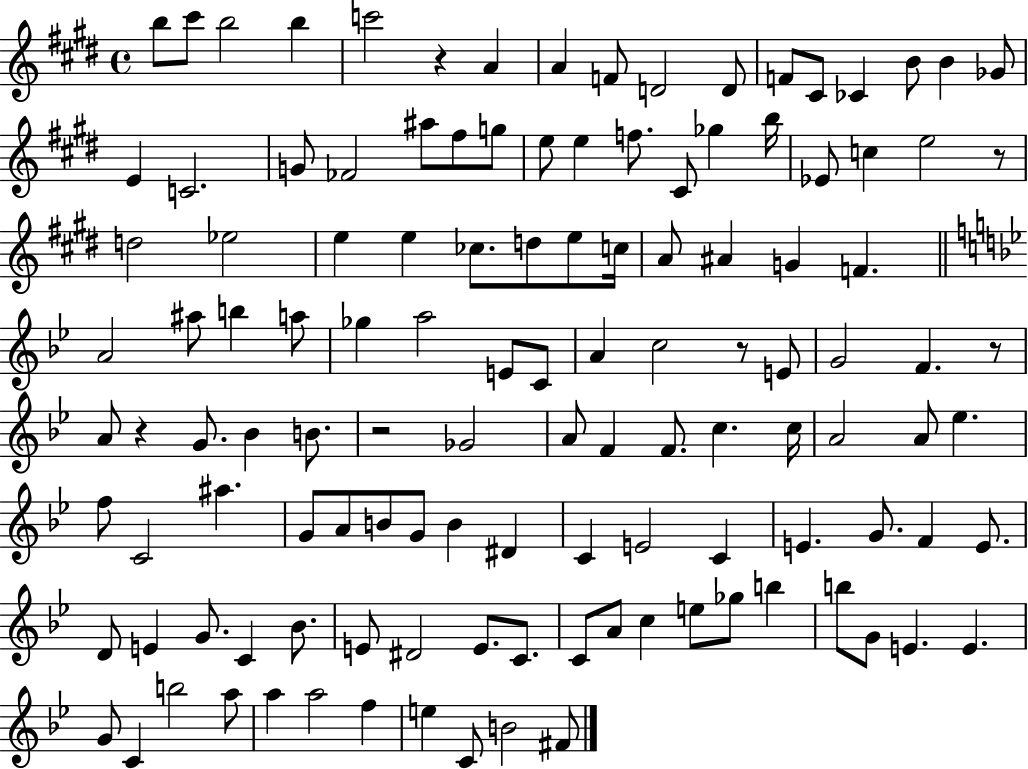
{
  \clef treble
  \time 4/4
  \defaultTimeSignature
  \key e \major
  b''8 cis'''8 b''2 b''4 | c'''2 r4 a'4 | a'4 f'8 d'2 d'8 | f'8 cis'8 ces'4 b'8 b'4 ges'8 | \break e'4 c'2. | g'8 fes'2 ais''8 fis''8 g''8 | e''8 e''4 f''8. cis'8 ges''4 b''16 | ees'8 c''4 e''2 r8 | \break d''2 ees''2 | e''4 e''4 ces''8. d''8 e''8 c''16 | a'8 ais'4 g'4 f'4. | \bar "||" \break \key bes \major a'2 ais''8 b''4 a''8 | ges''4 a''2 e'8 c'8 | a'4 c''2 r8 e'8 | g'2 f'4. r8 | \break a'8 r4 g'8. bes'4 b'8. | r2 ges'2 | a'8 f'4 f'8. c''4. c''16 | a'2 a'8 ees''4. | \break f''8 c'2 ais''4. | g'8 a'8 b'8 g'8 b'4 dis'4 | c'4 e'2 c'4 | e'4. g'8. f'4 e'8. | \break d'8 e'4 g'8. c'4 bes'8. | e'8 dis'2 e'8. c'8. | c'8 a'8 c''4 e''8 ges''8 b''4 | b''8 g'8 e'4. e'4. | \break g'8 c'4 b''2 a''8 | a''4 a''2 f''4 | e''4 c'8 b'2 fis'8 | \bar "|."
}